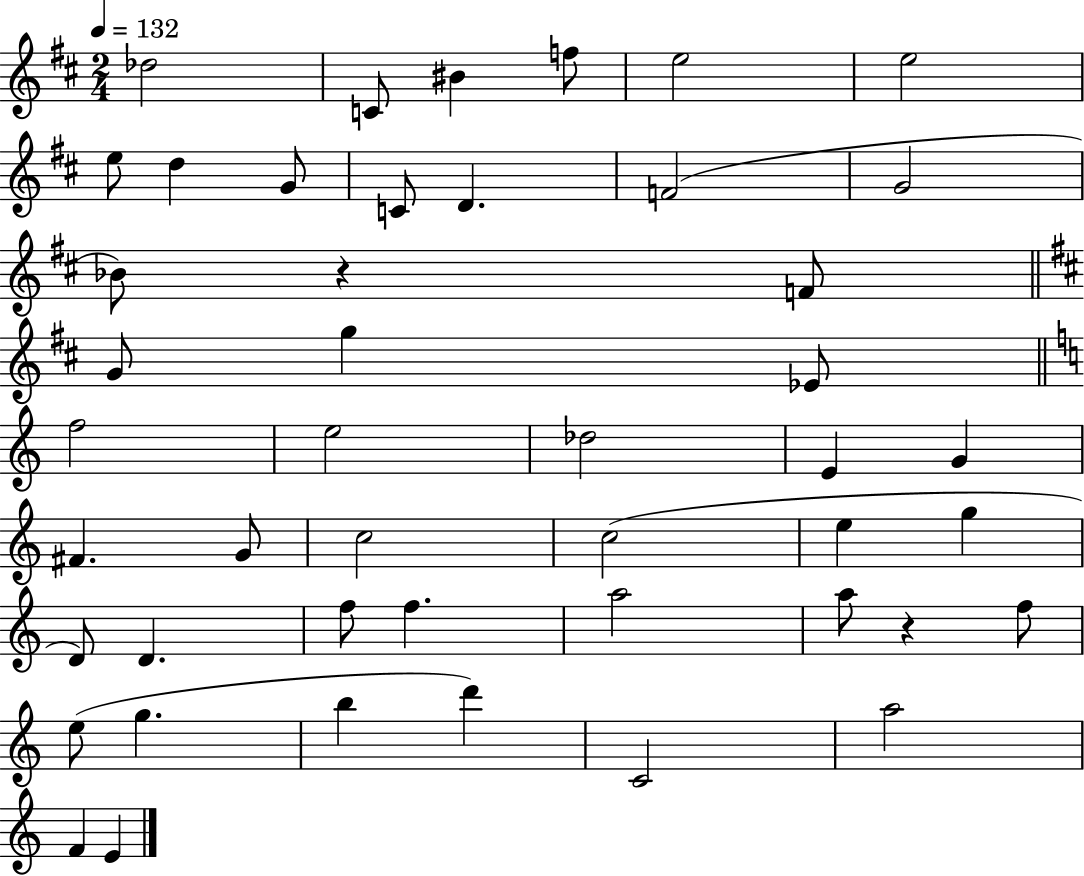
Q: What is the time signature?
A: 2/4